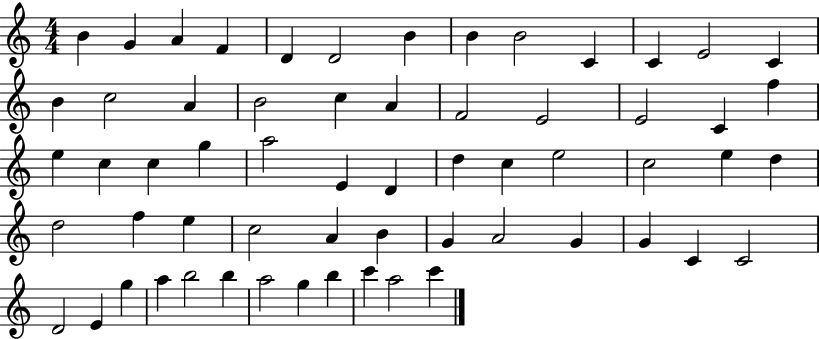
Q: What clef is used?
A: treble